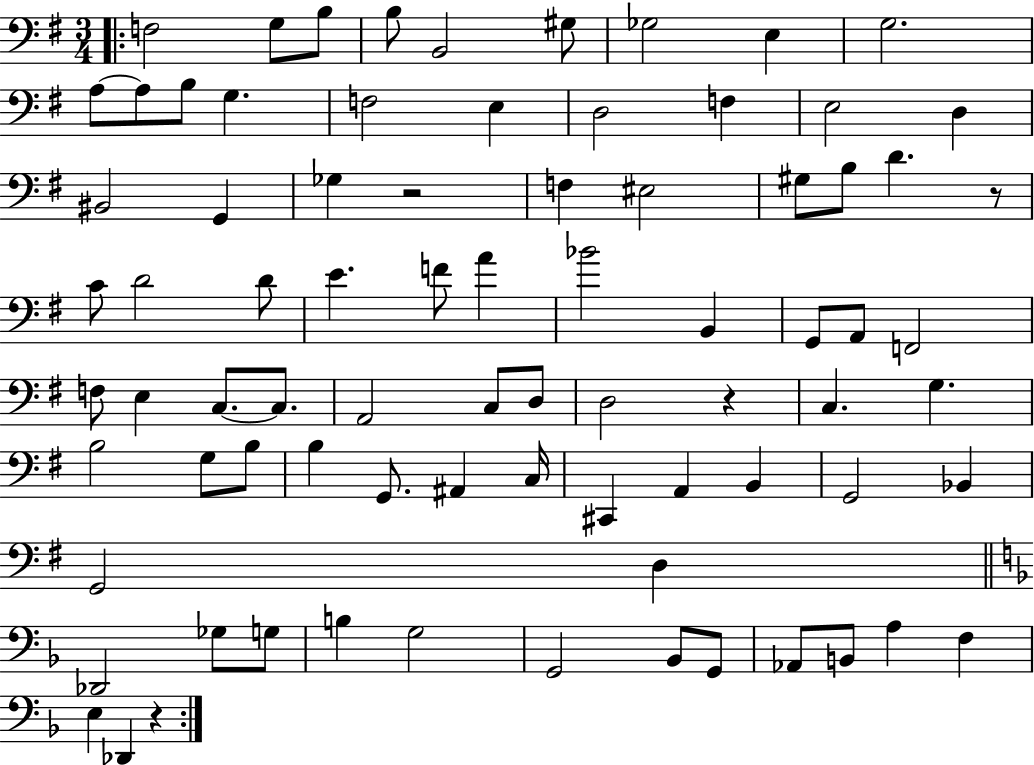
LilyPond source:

{
  \clef bass
  \numericTimeSignature
  \time 3/4
  \key g \major
  \repeat volta 2 { \bar ".|:" f2 g8 b8 | b8 b,2 gis8 | ges2 e4 | g2. | \break a8~ a8 b8 g4. | f2 e4 | d2 f4 | e2 d4 | \break bis,2 g,4 | ges4 r2 | f4 eis2 | gis8 b8 d'4. r8 | \break c'8 d'2 d'8 | e'4. f'8 a'4 | bes'2 b,4 | g,8 a,8 f,2 | \break f8 e4 c8.~ c8. | a,2 c8 d8 | d2 r4 | c4. g4. | \break b2 g8 b8 | b4 g,8. ais,4 c16 | cis,4 a,4 b,4 | g,2 bes,4 | \break g,2 d4 | \bar "||" \break \key d \minor des,2 ges8 g8 | b4 g2 | g,2 bes,8 g,8 | aes,8 b,8 a4 f4 | \break e4 des,4 r4 | }
}